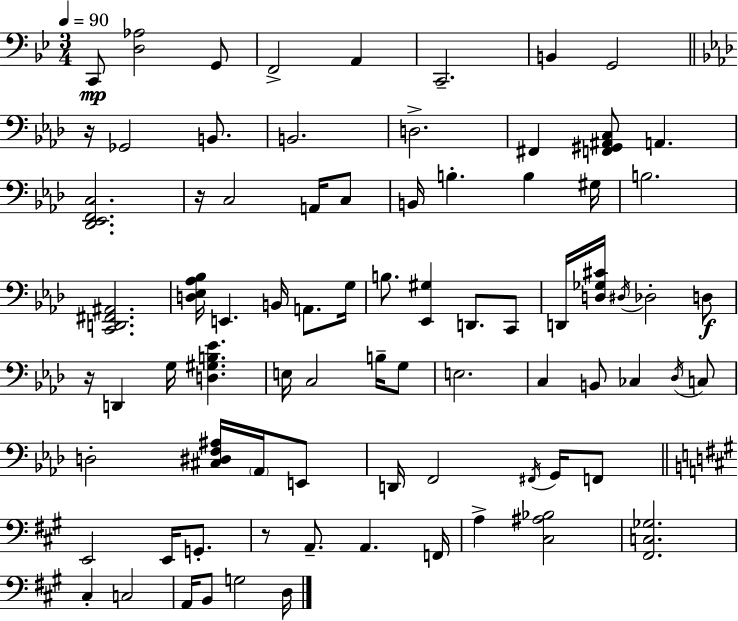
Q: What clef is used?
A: bass